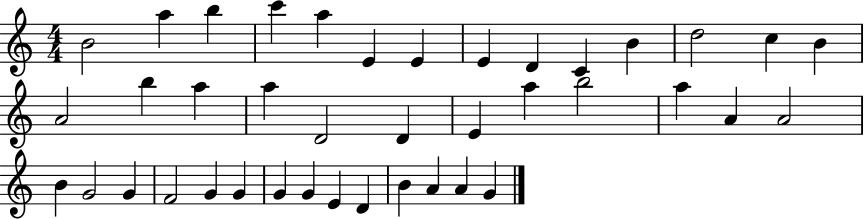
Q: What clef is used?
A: treble